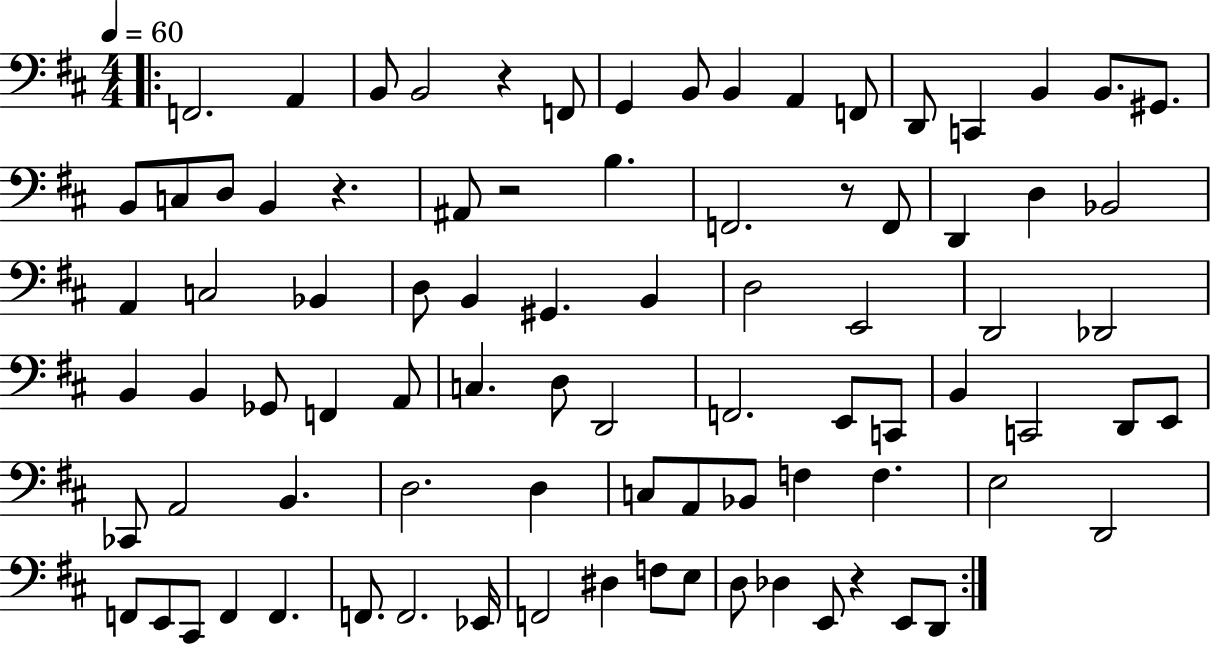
{
  \clef bass
  \numericTimeSignature
  \time 4/4
  \key d \major
  \tempo 4 = 60
  \repeat volta 2 { \bar ".|:" f,2. a,4 | b,8 b,2 r4 f,8 | g,4 b,8 b,4 a,4 f,8 | d,8 c,4 b,4 b,8. gis,8. | \break b,8 c8 d8 b,4 r4. | ais,8 r2 b4. | f,2. r8 f,8 | d,4 d4 bes,2 | \break a,4 c2 bes,4 | d8 b,4 gis,4. b,4 | d2 e,2 | d,2 des,2 | \break b,4 b,4 ges,8 f,4 a,8 | c4. d8 d,2 | f,2. e,8 c,8 | b,4 c,2 d,8 e,8 | \break ces,8 a,2 b,4. | d2. d4 | c8 a,8 bes,8 f4 f4. | e2 d,2 | \break f,8 e,8 cis,8 f,4 f,4. | f,8. f,2. ees,16 | f,2 dis4 f8 e8 | d8 des4 e,8 r4 e,8 d,8 | \break }
}